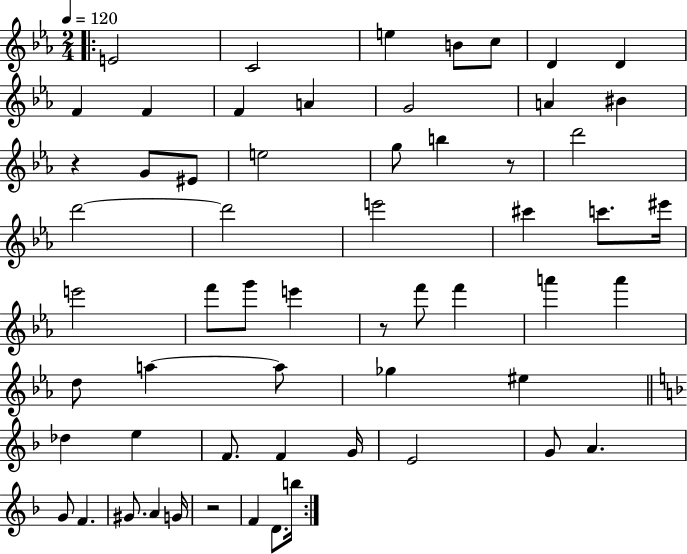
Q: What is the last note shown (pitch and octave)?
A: B5